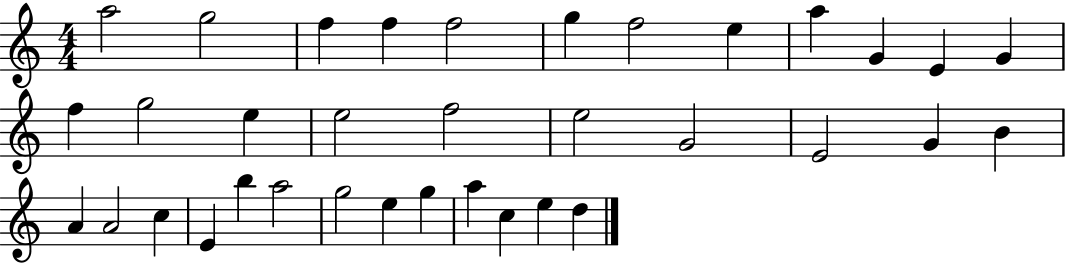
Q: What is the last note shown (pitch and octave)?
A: D5